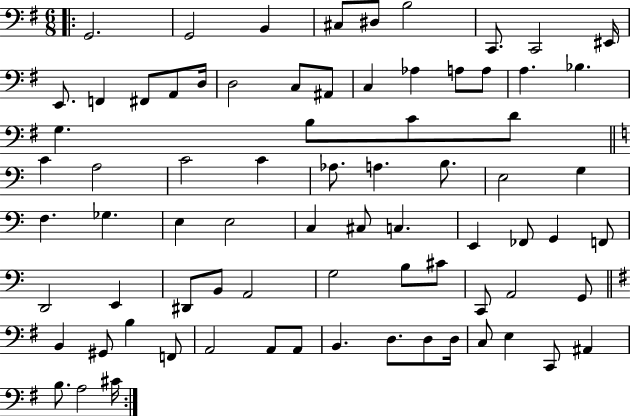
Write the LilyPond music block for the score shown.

{
  \clef bass
  \numericTimeSignature
  \time 6/8
  \key g \major
  \repeat volta 2 { \bar ".|:" g,2. | g,2 b,4 | cis8 dis8 b2 | c,8. c,2 eis,16 | \break e,8. f,4 fis,8 a,8 d16 | d2 c8 ais,8 | c4 aes4 a8 a8 | a4. bes4. | \break g4. b8 c'8 d'8 | \bar "||" \break \key c \major c'4 a2 | c'2 c'4 | aes8. a4. b8. | e2 g4 | \break f4. ges4. | e4 e2 | c4 cis8 c4. | e,4 fes,8 g,4 f,8 | \break d,2 e,4 | dis,8 b,8 a,2 | g2 b8 cis'8 | c,8 a,2 g,8 | \break \bar "||" \break \key e \minor b,4 gis,8 b4 f,8 | a,2 a,8 a,8 | b,4. d8. d8 d16 | c8 e4 c,8 ais,4 | \break b8. a2 cis'16 | }
}